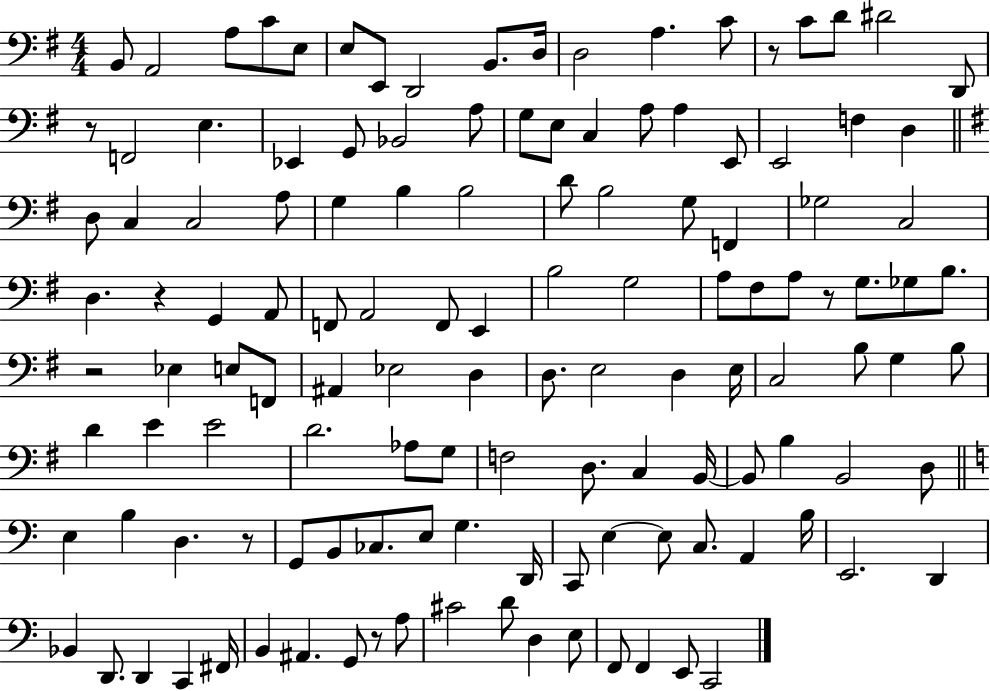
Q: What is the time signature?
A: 4/4